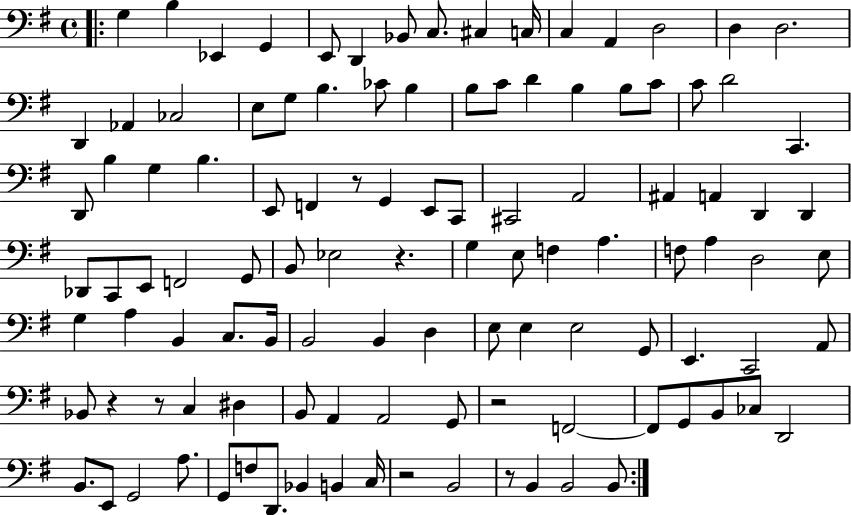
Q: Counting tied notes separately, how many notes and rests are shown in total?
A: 111